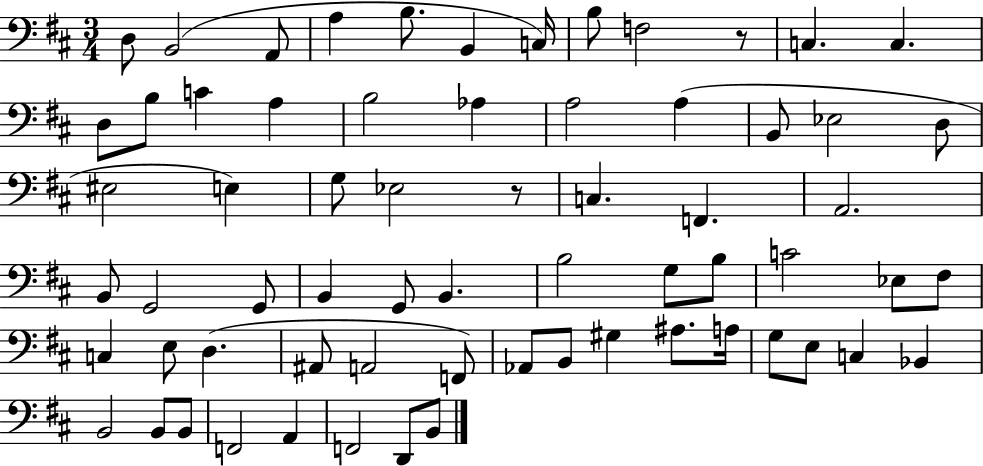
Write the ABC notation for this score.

X:1
T:
M:3/4
L:1/8
K:D clef=bass
D, (B,,4 A,, | A,2 B,3/2 B,,2 =C,/2) | B, =F,4 z | =C,3 =C,3 |
D, B, =C2 A,2 | B,4 _A,2 | A,4 (A,2 | B,, _E,4 D, |
^E,4 =E,2) | G, _E,4 z | =C,3 =F,,3 | A,,6 |
B,, G,,4 G,, | B,,2 G,, B,,3 | B,4 G, B, | =C4 _E, F, |
=C,2 E, (D,3 | ^A,, =A,,4 =F,,) | _A,, B,, ^G,2 ^A,3/2 =A,/2 | G, E, =C,2 _B,,2 |
B,,4 B,, B,, | =F,,4 A,,2 | =F,,4 D,, B,, |]